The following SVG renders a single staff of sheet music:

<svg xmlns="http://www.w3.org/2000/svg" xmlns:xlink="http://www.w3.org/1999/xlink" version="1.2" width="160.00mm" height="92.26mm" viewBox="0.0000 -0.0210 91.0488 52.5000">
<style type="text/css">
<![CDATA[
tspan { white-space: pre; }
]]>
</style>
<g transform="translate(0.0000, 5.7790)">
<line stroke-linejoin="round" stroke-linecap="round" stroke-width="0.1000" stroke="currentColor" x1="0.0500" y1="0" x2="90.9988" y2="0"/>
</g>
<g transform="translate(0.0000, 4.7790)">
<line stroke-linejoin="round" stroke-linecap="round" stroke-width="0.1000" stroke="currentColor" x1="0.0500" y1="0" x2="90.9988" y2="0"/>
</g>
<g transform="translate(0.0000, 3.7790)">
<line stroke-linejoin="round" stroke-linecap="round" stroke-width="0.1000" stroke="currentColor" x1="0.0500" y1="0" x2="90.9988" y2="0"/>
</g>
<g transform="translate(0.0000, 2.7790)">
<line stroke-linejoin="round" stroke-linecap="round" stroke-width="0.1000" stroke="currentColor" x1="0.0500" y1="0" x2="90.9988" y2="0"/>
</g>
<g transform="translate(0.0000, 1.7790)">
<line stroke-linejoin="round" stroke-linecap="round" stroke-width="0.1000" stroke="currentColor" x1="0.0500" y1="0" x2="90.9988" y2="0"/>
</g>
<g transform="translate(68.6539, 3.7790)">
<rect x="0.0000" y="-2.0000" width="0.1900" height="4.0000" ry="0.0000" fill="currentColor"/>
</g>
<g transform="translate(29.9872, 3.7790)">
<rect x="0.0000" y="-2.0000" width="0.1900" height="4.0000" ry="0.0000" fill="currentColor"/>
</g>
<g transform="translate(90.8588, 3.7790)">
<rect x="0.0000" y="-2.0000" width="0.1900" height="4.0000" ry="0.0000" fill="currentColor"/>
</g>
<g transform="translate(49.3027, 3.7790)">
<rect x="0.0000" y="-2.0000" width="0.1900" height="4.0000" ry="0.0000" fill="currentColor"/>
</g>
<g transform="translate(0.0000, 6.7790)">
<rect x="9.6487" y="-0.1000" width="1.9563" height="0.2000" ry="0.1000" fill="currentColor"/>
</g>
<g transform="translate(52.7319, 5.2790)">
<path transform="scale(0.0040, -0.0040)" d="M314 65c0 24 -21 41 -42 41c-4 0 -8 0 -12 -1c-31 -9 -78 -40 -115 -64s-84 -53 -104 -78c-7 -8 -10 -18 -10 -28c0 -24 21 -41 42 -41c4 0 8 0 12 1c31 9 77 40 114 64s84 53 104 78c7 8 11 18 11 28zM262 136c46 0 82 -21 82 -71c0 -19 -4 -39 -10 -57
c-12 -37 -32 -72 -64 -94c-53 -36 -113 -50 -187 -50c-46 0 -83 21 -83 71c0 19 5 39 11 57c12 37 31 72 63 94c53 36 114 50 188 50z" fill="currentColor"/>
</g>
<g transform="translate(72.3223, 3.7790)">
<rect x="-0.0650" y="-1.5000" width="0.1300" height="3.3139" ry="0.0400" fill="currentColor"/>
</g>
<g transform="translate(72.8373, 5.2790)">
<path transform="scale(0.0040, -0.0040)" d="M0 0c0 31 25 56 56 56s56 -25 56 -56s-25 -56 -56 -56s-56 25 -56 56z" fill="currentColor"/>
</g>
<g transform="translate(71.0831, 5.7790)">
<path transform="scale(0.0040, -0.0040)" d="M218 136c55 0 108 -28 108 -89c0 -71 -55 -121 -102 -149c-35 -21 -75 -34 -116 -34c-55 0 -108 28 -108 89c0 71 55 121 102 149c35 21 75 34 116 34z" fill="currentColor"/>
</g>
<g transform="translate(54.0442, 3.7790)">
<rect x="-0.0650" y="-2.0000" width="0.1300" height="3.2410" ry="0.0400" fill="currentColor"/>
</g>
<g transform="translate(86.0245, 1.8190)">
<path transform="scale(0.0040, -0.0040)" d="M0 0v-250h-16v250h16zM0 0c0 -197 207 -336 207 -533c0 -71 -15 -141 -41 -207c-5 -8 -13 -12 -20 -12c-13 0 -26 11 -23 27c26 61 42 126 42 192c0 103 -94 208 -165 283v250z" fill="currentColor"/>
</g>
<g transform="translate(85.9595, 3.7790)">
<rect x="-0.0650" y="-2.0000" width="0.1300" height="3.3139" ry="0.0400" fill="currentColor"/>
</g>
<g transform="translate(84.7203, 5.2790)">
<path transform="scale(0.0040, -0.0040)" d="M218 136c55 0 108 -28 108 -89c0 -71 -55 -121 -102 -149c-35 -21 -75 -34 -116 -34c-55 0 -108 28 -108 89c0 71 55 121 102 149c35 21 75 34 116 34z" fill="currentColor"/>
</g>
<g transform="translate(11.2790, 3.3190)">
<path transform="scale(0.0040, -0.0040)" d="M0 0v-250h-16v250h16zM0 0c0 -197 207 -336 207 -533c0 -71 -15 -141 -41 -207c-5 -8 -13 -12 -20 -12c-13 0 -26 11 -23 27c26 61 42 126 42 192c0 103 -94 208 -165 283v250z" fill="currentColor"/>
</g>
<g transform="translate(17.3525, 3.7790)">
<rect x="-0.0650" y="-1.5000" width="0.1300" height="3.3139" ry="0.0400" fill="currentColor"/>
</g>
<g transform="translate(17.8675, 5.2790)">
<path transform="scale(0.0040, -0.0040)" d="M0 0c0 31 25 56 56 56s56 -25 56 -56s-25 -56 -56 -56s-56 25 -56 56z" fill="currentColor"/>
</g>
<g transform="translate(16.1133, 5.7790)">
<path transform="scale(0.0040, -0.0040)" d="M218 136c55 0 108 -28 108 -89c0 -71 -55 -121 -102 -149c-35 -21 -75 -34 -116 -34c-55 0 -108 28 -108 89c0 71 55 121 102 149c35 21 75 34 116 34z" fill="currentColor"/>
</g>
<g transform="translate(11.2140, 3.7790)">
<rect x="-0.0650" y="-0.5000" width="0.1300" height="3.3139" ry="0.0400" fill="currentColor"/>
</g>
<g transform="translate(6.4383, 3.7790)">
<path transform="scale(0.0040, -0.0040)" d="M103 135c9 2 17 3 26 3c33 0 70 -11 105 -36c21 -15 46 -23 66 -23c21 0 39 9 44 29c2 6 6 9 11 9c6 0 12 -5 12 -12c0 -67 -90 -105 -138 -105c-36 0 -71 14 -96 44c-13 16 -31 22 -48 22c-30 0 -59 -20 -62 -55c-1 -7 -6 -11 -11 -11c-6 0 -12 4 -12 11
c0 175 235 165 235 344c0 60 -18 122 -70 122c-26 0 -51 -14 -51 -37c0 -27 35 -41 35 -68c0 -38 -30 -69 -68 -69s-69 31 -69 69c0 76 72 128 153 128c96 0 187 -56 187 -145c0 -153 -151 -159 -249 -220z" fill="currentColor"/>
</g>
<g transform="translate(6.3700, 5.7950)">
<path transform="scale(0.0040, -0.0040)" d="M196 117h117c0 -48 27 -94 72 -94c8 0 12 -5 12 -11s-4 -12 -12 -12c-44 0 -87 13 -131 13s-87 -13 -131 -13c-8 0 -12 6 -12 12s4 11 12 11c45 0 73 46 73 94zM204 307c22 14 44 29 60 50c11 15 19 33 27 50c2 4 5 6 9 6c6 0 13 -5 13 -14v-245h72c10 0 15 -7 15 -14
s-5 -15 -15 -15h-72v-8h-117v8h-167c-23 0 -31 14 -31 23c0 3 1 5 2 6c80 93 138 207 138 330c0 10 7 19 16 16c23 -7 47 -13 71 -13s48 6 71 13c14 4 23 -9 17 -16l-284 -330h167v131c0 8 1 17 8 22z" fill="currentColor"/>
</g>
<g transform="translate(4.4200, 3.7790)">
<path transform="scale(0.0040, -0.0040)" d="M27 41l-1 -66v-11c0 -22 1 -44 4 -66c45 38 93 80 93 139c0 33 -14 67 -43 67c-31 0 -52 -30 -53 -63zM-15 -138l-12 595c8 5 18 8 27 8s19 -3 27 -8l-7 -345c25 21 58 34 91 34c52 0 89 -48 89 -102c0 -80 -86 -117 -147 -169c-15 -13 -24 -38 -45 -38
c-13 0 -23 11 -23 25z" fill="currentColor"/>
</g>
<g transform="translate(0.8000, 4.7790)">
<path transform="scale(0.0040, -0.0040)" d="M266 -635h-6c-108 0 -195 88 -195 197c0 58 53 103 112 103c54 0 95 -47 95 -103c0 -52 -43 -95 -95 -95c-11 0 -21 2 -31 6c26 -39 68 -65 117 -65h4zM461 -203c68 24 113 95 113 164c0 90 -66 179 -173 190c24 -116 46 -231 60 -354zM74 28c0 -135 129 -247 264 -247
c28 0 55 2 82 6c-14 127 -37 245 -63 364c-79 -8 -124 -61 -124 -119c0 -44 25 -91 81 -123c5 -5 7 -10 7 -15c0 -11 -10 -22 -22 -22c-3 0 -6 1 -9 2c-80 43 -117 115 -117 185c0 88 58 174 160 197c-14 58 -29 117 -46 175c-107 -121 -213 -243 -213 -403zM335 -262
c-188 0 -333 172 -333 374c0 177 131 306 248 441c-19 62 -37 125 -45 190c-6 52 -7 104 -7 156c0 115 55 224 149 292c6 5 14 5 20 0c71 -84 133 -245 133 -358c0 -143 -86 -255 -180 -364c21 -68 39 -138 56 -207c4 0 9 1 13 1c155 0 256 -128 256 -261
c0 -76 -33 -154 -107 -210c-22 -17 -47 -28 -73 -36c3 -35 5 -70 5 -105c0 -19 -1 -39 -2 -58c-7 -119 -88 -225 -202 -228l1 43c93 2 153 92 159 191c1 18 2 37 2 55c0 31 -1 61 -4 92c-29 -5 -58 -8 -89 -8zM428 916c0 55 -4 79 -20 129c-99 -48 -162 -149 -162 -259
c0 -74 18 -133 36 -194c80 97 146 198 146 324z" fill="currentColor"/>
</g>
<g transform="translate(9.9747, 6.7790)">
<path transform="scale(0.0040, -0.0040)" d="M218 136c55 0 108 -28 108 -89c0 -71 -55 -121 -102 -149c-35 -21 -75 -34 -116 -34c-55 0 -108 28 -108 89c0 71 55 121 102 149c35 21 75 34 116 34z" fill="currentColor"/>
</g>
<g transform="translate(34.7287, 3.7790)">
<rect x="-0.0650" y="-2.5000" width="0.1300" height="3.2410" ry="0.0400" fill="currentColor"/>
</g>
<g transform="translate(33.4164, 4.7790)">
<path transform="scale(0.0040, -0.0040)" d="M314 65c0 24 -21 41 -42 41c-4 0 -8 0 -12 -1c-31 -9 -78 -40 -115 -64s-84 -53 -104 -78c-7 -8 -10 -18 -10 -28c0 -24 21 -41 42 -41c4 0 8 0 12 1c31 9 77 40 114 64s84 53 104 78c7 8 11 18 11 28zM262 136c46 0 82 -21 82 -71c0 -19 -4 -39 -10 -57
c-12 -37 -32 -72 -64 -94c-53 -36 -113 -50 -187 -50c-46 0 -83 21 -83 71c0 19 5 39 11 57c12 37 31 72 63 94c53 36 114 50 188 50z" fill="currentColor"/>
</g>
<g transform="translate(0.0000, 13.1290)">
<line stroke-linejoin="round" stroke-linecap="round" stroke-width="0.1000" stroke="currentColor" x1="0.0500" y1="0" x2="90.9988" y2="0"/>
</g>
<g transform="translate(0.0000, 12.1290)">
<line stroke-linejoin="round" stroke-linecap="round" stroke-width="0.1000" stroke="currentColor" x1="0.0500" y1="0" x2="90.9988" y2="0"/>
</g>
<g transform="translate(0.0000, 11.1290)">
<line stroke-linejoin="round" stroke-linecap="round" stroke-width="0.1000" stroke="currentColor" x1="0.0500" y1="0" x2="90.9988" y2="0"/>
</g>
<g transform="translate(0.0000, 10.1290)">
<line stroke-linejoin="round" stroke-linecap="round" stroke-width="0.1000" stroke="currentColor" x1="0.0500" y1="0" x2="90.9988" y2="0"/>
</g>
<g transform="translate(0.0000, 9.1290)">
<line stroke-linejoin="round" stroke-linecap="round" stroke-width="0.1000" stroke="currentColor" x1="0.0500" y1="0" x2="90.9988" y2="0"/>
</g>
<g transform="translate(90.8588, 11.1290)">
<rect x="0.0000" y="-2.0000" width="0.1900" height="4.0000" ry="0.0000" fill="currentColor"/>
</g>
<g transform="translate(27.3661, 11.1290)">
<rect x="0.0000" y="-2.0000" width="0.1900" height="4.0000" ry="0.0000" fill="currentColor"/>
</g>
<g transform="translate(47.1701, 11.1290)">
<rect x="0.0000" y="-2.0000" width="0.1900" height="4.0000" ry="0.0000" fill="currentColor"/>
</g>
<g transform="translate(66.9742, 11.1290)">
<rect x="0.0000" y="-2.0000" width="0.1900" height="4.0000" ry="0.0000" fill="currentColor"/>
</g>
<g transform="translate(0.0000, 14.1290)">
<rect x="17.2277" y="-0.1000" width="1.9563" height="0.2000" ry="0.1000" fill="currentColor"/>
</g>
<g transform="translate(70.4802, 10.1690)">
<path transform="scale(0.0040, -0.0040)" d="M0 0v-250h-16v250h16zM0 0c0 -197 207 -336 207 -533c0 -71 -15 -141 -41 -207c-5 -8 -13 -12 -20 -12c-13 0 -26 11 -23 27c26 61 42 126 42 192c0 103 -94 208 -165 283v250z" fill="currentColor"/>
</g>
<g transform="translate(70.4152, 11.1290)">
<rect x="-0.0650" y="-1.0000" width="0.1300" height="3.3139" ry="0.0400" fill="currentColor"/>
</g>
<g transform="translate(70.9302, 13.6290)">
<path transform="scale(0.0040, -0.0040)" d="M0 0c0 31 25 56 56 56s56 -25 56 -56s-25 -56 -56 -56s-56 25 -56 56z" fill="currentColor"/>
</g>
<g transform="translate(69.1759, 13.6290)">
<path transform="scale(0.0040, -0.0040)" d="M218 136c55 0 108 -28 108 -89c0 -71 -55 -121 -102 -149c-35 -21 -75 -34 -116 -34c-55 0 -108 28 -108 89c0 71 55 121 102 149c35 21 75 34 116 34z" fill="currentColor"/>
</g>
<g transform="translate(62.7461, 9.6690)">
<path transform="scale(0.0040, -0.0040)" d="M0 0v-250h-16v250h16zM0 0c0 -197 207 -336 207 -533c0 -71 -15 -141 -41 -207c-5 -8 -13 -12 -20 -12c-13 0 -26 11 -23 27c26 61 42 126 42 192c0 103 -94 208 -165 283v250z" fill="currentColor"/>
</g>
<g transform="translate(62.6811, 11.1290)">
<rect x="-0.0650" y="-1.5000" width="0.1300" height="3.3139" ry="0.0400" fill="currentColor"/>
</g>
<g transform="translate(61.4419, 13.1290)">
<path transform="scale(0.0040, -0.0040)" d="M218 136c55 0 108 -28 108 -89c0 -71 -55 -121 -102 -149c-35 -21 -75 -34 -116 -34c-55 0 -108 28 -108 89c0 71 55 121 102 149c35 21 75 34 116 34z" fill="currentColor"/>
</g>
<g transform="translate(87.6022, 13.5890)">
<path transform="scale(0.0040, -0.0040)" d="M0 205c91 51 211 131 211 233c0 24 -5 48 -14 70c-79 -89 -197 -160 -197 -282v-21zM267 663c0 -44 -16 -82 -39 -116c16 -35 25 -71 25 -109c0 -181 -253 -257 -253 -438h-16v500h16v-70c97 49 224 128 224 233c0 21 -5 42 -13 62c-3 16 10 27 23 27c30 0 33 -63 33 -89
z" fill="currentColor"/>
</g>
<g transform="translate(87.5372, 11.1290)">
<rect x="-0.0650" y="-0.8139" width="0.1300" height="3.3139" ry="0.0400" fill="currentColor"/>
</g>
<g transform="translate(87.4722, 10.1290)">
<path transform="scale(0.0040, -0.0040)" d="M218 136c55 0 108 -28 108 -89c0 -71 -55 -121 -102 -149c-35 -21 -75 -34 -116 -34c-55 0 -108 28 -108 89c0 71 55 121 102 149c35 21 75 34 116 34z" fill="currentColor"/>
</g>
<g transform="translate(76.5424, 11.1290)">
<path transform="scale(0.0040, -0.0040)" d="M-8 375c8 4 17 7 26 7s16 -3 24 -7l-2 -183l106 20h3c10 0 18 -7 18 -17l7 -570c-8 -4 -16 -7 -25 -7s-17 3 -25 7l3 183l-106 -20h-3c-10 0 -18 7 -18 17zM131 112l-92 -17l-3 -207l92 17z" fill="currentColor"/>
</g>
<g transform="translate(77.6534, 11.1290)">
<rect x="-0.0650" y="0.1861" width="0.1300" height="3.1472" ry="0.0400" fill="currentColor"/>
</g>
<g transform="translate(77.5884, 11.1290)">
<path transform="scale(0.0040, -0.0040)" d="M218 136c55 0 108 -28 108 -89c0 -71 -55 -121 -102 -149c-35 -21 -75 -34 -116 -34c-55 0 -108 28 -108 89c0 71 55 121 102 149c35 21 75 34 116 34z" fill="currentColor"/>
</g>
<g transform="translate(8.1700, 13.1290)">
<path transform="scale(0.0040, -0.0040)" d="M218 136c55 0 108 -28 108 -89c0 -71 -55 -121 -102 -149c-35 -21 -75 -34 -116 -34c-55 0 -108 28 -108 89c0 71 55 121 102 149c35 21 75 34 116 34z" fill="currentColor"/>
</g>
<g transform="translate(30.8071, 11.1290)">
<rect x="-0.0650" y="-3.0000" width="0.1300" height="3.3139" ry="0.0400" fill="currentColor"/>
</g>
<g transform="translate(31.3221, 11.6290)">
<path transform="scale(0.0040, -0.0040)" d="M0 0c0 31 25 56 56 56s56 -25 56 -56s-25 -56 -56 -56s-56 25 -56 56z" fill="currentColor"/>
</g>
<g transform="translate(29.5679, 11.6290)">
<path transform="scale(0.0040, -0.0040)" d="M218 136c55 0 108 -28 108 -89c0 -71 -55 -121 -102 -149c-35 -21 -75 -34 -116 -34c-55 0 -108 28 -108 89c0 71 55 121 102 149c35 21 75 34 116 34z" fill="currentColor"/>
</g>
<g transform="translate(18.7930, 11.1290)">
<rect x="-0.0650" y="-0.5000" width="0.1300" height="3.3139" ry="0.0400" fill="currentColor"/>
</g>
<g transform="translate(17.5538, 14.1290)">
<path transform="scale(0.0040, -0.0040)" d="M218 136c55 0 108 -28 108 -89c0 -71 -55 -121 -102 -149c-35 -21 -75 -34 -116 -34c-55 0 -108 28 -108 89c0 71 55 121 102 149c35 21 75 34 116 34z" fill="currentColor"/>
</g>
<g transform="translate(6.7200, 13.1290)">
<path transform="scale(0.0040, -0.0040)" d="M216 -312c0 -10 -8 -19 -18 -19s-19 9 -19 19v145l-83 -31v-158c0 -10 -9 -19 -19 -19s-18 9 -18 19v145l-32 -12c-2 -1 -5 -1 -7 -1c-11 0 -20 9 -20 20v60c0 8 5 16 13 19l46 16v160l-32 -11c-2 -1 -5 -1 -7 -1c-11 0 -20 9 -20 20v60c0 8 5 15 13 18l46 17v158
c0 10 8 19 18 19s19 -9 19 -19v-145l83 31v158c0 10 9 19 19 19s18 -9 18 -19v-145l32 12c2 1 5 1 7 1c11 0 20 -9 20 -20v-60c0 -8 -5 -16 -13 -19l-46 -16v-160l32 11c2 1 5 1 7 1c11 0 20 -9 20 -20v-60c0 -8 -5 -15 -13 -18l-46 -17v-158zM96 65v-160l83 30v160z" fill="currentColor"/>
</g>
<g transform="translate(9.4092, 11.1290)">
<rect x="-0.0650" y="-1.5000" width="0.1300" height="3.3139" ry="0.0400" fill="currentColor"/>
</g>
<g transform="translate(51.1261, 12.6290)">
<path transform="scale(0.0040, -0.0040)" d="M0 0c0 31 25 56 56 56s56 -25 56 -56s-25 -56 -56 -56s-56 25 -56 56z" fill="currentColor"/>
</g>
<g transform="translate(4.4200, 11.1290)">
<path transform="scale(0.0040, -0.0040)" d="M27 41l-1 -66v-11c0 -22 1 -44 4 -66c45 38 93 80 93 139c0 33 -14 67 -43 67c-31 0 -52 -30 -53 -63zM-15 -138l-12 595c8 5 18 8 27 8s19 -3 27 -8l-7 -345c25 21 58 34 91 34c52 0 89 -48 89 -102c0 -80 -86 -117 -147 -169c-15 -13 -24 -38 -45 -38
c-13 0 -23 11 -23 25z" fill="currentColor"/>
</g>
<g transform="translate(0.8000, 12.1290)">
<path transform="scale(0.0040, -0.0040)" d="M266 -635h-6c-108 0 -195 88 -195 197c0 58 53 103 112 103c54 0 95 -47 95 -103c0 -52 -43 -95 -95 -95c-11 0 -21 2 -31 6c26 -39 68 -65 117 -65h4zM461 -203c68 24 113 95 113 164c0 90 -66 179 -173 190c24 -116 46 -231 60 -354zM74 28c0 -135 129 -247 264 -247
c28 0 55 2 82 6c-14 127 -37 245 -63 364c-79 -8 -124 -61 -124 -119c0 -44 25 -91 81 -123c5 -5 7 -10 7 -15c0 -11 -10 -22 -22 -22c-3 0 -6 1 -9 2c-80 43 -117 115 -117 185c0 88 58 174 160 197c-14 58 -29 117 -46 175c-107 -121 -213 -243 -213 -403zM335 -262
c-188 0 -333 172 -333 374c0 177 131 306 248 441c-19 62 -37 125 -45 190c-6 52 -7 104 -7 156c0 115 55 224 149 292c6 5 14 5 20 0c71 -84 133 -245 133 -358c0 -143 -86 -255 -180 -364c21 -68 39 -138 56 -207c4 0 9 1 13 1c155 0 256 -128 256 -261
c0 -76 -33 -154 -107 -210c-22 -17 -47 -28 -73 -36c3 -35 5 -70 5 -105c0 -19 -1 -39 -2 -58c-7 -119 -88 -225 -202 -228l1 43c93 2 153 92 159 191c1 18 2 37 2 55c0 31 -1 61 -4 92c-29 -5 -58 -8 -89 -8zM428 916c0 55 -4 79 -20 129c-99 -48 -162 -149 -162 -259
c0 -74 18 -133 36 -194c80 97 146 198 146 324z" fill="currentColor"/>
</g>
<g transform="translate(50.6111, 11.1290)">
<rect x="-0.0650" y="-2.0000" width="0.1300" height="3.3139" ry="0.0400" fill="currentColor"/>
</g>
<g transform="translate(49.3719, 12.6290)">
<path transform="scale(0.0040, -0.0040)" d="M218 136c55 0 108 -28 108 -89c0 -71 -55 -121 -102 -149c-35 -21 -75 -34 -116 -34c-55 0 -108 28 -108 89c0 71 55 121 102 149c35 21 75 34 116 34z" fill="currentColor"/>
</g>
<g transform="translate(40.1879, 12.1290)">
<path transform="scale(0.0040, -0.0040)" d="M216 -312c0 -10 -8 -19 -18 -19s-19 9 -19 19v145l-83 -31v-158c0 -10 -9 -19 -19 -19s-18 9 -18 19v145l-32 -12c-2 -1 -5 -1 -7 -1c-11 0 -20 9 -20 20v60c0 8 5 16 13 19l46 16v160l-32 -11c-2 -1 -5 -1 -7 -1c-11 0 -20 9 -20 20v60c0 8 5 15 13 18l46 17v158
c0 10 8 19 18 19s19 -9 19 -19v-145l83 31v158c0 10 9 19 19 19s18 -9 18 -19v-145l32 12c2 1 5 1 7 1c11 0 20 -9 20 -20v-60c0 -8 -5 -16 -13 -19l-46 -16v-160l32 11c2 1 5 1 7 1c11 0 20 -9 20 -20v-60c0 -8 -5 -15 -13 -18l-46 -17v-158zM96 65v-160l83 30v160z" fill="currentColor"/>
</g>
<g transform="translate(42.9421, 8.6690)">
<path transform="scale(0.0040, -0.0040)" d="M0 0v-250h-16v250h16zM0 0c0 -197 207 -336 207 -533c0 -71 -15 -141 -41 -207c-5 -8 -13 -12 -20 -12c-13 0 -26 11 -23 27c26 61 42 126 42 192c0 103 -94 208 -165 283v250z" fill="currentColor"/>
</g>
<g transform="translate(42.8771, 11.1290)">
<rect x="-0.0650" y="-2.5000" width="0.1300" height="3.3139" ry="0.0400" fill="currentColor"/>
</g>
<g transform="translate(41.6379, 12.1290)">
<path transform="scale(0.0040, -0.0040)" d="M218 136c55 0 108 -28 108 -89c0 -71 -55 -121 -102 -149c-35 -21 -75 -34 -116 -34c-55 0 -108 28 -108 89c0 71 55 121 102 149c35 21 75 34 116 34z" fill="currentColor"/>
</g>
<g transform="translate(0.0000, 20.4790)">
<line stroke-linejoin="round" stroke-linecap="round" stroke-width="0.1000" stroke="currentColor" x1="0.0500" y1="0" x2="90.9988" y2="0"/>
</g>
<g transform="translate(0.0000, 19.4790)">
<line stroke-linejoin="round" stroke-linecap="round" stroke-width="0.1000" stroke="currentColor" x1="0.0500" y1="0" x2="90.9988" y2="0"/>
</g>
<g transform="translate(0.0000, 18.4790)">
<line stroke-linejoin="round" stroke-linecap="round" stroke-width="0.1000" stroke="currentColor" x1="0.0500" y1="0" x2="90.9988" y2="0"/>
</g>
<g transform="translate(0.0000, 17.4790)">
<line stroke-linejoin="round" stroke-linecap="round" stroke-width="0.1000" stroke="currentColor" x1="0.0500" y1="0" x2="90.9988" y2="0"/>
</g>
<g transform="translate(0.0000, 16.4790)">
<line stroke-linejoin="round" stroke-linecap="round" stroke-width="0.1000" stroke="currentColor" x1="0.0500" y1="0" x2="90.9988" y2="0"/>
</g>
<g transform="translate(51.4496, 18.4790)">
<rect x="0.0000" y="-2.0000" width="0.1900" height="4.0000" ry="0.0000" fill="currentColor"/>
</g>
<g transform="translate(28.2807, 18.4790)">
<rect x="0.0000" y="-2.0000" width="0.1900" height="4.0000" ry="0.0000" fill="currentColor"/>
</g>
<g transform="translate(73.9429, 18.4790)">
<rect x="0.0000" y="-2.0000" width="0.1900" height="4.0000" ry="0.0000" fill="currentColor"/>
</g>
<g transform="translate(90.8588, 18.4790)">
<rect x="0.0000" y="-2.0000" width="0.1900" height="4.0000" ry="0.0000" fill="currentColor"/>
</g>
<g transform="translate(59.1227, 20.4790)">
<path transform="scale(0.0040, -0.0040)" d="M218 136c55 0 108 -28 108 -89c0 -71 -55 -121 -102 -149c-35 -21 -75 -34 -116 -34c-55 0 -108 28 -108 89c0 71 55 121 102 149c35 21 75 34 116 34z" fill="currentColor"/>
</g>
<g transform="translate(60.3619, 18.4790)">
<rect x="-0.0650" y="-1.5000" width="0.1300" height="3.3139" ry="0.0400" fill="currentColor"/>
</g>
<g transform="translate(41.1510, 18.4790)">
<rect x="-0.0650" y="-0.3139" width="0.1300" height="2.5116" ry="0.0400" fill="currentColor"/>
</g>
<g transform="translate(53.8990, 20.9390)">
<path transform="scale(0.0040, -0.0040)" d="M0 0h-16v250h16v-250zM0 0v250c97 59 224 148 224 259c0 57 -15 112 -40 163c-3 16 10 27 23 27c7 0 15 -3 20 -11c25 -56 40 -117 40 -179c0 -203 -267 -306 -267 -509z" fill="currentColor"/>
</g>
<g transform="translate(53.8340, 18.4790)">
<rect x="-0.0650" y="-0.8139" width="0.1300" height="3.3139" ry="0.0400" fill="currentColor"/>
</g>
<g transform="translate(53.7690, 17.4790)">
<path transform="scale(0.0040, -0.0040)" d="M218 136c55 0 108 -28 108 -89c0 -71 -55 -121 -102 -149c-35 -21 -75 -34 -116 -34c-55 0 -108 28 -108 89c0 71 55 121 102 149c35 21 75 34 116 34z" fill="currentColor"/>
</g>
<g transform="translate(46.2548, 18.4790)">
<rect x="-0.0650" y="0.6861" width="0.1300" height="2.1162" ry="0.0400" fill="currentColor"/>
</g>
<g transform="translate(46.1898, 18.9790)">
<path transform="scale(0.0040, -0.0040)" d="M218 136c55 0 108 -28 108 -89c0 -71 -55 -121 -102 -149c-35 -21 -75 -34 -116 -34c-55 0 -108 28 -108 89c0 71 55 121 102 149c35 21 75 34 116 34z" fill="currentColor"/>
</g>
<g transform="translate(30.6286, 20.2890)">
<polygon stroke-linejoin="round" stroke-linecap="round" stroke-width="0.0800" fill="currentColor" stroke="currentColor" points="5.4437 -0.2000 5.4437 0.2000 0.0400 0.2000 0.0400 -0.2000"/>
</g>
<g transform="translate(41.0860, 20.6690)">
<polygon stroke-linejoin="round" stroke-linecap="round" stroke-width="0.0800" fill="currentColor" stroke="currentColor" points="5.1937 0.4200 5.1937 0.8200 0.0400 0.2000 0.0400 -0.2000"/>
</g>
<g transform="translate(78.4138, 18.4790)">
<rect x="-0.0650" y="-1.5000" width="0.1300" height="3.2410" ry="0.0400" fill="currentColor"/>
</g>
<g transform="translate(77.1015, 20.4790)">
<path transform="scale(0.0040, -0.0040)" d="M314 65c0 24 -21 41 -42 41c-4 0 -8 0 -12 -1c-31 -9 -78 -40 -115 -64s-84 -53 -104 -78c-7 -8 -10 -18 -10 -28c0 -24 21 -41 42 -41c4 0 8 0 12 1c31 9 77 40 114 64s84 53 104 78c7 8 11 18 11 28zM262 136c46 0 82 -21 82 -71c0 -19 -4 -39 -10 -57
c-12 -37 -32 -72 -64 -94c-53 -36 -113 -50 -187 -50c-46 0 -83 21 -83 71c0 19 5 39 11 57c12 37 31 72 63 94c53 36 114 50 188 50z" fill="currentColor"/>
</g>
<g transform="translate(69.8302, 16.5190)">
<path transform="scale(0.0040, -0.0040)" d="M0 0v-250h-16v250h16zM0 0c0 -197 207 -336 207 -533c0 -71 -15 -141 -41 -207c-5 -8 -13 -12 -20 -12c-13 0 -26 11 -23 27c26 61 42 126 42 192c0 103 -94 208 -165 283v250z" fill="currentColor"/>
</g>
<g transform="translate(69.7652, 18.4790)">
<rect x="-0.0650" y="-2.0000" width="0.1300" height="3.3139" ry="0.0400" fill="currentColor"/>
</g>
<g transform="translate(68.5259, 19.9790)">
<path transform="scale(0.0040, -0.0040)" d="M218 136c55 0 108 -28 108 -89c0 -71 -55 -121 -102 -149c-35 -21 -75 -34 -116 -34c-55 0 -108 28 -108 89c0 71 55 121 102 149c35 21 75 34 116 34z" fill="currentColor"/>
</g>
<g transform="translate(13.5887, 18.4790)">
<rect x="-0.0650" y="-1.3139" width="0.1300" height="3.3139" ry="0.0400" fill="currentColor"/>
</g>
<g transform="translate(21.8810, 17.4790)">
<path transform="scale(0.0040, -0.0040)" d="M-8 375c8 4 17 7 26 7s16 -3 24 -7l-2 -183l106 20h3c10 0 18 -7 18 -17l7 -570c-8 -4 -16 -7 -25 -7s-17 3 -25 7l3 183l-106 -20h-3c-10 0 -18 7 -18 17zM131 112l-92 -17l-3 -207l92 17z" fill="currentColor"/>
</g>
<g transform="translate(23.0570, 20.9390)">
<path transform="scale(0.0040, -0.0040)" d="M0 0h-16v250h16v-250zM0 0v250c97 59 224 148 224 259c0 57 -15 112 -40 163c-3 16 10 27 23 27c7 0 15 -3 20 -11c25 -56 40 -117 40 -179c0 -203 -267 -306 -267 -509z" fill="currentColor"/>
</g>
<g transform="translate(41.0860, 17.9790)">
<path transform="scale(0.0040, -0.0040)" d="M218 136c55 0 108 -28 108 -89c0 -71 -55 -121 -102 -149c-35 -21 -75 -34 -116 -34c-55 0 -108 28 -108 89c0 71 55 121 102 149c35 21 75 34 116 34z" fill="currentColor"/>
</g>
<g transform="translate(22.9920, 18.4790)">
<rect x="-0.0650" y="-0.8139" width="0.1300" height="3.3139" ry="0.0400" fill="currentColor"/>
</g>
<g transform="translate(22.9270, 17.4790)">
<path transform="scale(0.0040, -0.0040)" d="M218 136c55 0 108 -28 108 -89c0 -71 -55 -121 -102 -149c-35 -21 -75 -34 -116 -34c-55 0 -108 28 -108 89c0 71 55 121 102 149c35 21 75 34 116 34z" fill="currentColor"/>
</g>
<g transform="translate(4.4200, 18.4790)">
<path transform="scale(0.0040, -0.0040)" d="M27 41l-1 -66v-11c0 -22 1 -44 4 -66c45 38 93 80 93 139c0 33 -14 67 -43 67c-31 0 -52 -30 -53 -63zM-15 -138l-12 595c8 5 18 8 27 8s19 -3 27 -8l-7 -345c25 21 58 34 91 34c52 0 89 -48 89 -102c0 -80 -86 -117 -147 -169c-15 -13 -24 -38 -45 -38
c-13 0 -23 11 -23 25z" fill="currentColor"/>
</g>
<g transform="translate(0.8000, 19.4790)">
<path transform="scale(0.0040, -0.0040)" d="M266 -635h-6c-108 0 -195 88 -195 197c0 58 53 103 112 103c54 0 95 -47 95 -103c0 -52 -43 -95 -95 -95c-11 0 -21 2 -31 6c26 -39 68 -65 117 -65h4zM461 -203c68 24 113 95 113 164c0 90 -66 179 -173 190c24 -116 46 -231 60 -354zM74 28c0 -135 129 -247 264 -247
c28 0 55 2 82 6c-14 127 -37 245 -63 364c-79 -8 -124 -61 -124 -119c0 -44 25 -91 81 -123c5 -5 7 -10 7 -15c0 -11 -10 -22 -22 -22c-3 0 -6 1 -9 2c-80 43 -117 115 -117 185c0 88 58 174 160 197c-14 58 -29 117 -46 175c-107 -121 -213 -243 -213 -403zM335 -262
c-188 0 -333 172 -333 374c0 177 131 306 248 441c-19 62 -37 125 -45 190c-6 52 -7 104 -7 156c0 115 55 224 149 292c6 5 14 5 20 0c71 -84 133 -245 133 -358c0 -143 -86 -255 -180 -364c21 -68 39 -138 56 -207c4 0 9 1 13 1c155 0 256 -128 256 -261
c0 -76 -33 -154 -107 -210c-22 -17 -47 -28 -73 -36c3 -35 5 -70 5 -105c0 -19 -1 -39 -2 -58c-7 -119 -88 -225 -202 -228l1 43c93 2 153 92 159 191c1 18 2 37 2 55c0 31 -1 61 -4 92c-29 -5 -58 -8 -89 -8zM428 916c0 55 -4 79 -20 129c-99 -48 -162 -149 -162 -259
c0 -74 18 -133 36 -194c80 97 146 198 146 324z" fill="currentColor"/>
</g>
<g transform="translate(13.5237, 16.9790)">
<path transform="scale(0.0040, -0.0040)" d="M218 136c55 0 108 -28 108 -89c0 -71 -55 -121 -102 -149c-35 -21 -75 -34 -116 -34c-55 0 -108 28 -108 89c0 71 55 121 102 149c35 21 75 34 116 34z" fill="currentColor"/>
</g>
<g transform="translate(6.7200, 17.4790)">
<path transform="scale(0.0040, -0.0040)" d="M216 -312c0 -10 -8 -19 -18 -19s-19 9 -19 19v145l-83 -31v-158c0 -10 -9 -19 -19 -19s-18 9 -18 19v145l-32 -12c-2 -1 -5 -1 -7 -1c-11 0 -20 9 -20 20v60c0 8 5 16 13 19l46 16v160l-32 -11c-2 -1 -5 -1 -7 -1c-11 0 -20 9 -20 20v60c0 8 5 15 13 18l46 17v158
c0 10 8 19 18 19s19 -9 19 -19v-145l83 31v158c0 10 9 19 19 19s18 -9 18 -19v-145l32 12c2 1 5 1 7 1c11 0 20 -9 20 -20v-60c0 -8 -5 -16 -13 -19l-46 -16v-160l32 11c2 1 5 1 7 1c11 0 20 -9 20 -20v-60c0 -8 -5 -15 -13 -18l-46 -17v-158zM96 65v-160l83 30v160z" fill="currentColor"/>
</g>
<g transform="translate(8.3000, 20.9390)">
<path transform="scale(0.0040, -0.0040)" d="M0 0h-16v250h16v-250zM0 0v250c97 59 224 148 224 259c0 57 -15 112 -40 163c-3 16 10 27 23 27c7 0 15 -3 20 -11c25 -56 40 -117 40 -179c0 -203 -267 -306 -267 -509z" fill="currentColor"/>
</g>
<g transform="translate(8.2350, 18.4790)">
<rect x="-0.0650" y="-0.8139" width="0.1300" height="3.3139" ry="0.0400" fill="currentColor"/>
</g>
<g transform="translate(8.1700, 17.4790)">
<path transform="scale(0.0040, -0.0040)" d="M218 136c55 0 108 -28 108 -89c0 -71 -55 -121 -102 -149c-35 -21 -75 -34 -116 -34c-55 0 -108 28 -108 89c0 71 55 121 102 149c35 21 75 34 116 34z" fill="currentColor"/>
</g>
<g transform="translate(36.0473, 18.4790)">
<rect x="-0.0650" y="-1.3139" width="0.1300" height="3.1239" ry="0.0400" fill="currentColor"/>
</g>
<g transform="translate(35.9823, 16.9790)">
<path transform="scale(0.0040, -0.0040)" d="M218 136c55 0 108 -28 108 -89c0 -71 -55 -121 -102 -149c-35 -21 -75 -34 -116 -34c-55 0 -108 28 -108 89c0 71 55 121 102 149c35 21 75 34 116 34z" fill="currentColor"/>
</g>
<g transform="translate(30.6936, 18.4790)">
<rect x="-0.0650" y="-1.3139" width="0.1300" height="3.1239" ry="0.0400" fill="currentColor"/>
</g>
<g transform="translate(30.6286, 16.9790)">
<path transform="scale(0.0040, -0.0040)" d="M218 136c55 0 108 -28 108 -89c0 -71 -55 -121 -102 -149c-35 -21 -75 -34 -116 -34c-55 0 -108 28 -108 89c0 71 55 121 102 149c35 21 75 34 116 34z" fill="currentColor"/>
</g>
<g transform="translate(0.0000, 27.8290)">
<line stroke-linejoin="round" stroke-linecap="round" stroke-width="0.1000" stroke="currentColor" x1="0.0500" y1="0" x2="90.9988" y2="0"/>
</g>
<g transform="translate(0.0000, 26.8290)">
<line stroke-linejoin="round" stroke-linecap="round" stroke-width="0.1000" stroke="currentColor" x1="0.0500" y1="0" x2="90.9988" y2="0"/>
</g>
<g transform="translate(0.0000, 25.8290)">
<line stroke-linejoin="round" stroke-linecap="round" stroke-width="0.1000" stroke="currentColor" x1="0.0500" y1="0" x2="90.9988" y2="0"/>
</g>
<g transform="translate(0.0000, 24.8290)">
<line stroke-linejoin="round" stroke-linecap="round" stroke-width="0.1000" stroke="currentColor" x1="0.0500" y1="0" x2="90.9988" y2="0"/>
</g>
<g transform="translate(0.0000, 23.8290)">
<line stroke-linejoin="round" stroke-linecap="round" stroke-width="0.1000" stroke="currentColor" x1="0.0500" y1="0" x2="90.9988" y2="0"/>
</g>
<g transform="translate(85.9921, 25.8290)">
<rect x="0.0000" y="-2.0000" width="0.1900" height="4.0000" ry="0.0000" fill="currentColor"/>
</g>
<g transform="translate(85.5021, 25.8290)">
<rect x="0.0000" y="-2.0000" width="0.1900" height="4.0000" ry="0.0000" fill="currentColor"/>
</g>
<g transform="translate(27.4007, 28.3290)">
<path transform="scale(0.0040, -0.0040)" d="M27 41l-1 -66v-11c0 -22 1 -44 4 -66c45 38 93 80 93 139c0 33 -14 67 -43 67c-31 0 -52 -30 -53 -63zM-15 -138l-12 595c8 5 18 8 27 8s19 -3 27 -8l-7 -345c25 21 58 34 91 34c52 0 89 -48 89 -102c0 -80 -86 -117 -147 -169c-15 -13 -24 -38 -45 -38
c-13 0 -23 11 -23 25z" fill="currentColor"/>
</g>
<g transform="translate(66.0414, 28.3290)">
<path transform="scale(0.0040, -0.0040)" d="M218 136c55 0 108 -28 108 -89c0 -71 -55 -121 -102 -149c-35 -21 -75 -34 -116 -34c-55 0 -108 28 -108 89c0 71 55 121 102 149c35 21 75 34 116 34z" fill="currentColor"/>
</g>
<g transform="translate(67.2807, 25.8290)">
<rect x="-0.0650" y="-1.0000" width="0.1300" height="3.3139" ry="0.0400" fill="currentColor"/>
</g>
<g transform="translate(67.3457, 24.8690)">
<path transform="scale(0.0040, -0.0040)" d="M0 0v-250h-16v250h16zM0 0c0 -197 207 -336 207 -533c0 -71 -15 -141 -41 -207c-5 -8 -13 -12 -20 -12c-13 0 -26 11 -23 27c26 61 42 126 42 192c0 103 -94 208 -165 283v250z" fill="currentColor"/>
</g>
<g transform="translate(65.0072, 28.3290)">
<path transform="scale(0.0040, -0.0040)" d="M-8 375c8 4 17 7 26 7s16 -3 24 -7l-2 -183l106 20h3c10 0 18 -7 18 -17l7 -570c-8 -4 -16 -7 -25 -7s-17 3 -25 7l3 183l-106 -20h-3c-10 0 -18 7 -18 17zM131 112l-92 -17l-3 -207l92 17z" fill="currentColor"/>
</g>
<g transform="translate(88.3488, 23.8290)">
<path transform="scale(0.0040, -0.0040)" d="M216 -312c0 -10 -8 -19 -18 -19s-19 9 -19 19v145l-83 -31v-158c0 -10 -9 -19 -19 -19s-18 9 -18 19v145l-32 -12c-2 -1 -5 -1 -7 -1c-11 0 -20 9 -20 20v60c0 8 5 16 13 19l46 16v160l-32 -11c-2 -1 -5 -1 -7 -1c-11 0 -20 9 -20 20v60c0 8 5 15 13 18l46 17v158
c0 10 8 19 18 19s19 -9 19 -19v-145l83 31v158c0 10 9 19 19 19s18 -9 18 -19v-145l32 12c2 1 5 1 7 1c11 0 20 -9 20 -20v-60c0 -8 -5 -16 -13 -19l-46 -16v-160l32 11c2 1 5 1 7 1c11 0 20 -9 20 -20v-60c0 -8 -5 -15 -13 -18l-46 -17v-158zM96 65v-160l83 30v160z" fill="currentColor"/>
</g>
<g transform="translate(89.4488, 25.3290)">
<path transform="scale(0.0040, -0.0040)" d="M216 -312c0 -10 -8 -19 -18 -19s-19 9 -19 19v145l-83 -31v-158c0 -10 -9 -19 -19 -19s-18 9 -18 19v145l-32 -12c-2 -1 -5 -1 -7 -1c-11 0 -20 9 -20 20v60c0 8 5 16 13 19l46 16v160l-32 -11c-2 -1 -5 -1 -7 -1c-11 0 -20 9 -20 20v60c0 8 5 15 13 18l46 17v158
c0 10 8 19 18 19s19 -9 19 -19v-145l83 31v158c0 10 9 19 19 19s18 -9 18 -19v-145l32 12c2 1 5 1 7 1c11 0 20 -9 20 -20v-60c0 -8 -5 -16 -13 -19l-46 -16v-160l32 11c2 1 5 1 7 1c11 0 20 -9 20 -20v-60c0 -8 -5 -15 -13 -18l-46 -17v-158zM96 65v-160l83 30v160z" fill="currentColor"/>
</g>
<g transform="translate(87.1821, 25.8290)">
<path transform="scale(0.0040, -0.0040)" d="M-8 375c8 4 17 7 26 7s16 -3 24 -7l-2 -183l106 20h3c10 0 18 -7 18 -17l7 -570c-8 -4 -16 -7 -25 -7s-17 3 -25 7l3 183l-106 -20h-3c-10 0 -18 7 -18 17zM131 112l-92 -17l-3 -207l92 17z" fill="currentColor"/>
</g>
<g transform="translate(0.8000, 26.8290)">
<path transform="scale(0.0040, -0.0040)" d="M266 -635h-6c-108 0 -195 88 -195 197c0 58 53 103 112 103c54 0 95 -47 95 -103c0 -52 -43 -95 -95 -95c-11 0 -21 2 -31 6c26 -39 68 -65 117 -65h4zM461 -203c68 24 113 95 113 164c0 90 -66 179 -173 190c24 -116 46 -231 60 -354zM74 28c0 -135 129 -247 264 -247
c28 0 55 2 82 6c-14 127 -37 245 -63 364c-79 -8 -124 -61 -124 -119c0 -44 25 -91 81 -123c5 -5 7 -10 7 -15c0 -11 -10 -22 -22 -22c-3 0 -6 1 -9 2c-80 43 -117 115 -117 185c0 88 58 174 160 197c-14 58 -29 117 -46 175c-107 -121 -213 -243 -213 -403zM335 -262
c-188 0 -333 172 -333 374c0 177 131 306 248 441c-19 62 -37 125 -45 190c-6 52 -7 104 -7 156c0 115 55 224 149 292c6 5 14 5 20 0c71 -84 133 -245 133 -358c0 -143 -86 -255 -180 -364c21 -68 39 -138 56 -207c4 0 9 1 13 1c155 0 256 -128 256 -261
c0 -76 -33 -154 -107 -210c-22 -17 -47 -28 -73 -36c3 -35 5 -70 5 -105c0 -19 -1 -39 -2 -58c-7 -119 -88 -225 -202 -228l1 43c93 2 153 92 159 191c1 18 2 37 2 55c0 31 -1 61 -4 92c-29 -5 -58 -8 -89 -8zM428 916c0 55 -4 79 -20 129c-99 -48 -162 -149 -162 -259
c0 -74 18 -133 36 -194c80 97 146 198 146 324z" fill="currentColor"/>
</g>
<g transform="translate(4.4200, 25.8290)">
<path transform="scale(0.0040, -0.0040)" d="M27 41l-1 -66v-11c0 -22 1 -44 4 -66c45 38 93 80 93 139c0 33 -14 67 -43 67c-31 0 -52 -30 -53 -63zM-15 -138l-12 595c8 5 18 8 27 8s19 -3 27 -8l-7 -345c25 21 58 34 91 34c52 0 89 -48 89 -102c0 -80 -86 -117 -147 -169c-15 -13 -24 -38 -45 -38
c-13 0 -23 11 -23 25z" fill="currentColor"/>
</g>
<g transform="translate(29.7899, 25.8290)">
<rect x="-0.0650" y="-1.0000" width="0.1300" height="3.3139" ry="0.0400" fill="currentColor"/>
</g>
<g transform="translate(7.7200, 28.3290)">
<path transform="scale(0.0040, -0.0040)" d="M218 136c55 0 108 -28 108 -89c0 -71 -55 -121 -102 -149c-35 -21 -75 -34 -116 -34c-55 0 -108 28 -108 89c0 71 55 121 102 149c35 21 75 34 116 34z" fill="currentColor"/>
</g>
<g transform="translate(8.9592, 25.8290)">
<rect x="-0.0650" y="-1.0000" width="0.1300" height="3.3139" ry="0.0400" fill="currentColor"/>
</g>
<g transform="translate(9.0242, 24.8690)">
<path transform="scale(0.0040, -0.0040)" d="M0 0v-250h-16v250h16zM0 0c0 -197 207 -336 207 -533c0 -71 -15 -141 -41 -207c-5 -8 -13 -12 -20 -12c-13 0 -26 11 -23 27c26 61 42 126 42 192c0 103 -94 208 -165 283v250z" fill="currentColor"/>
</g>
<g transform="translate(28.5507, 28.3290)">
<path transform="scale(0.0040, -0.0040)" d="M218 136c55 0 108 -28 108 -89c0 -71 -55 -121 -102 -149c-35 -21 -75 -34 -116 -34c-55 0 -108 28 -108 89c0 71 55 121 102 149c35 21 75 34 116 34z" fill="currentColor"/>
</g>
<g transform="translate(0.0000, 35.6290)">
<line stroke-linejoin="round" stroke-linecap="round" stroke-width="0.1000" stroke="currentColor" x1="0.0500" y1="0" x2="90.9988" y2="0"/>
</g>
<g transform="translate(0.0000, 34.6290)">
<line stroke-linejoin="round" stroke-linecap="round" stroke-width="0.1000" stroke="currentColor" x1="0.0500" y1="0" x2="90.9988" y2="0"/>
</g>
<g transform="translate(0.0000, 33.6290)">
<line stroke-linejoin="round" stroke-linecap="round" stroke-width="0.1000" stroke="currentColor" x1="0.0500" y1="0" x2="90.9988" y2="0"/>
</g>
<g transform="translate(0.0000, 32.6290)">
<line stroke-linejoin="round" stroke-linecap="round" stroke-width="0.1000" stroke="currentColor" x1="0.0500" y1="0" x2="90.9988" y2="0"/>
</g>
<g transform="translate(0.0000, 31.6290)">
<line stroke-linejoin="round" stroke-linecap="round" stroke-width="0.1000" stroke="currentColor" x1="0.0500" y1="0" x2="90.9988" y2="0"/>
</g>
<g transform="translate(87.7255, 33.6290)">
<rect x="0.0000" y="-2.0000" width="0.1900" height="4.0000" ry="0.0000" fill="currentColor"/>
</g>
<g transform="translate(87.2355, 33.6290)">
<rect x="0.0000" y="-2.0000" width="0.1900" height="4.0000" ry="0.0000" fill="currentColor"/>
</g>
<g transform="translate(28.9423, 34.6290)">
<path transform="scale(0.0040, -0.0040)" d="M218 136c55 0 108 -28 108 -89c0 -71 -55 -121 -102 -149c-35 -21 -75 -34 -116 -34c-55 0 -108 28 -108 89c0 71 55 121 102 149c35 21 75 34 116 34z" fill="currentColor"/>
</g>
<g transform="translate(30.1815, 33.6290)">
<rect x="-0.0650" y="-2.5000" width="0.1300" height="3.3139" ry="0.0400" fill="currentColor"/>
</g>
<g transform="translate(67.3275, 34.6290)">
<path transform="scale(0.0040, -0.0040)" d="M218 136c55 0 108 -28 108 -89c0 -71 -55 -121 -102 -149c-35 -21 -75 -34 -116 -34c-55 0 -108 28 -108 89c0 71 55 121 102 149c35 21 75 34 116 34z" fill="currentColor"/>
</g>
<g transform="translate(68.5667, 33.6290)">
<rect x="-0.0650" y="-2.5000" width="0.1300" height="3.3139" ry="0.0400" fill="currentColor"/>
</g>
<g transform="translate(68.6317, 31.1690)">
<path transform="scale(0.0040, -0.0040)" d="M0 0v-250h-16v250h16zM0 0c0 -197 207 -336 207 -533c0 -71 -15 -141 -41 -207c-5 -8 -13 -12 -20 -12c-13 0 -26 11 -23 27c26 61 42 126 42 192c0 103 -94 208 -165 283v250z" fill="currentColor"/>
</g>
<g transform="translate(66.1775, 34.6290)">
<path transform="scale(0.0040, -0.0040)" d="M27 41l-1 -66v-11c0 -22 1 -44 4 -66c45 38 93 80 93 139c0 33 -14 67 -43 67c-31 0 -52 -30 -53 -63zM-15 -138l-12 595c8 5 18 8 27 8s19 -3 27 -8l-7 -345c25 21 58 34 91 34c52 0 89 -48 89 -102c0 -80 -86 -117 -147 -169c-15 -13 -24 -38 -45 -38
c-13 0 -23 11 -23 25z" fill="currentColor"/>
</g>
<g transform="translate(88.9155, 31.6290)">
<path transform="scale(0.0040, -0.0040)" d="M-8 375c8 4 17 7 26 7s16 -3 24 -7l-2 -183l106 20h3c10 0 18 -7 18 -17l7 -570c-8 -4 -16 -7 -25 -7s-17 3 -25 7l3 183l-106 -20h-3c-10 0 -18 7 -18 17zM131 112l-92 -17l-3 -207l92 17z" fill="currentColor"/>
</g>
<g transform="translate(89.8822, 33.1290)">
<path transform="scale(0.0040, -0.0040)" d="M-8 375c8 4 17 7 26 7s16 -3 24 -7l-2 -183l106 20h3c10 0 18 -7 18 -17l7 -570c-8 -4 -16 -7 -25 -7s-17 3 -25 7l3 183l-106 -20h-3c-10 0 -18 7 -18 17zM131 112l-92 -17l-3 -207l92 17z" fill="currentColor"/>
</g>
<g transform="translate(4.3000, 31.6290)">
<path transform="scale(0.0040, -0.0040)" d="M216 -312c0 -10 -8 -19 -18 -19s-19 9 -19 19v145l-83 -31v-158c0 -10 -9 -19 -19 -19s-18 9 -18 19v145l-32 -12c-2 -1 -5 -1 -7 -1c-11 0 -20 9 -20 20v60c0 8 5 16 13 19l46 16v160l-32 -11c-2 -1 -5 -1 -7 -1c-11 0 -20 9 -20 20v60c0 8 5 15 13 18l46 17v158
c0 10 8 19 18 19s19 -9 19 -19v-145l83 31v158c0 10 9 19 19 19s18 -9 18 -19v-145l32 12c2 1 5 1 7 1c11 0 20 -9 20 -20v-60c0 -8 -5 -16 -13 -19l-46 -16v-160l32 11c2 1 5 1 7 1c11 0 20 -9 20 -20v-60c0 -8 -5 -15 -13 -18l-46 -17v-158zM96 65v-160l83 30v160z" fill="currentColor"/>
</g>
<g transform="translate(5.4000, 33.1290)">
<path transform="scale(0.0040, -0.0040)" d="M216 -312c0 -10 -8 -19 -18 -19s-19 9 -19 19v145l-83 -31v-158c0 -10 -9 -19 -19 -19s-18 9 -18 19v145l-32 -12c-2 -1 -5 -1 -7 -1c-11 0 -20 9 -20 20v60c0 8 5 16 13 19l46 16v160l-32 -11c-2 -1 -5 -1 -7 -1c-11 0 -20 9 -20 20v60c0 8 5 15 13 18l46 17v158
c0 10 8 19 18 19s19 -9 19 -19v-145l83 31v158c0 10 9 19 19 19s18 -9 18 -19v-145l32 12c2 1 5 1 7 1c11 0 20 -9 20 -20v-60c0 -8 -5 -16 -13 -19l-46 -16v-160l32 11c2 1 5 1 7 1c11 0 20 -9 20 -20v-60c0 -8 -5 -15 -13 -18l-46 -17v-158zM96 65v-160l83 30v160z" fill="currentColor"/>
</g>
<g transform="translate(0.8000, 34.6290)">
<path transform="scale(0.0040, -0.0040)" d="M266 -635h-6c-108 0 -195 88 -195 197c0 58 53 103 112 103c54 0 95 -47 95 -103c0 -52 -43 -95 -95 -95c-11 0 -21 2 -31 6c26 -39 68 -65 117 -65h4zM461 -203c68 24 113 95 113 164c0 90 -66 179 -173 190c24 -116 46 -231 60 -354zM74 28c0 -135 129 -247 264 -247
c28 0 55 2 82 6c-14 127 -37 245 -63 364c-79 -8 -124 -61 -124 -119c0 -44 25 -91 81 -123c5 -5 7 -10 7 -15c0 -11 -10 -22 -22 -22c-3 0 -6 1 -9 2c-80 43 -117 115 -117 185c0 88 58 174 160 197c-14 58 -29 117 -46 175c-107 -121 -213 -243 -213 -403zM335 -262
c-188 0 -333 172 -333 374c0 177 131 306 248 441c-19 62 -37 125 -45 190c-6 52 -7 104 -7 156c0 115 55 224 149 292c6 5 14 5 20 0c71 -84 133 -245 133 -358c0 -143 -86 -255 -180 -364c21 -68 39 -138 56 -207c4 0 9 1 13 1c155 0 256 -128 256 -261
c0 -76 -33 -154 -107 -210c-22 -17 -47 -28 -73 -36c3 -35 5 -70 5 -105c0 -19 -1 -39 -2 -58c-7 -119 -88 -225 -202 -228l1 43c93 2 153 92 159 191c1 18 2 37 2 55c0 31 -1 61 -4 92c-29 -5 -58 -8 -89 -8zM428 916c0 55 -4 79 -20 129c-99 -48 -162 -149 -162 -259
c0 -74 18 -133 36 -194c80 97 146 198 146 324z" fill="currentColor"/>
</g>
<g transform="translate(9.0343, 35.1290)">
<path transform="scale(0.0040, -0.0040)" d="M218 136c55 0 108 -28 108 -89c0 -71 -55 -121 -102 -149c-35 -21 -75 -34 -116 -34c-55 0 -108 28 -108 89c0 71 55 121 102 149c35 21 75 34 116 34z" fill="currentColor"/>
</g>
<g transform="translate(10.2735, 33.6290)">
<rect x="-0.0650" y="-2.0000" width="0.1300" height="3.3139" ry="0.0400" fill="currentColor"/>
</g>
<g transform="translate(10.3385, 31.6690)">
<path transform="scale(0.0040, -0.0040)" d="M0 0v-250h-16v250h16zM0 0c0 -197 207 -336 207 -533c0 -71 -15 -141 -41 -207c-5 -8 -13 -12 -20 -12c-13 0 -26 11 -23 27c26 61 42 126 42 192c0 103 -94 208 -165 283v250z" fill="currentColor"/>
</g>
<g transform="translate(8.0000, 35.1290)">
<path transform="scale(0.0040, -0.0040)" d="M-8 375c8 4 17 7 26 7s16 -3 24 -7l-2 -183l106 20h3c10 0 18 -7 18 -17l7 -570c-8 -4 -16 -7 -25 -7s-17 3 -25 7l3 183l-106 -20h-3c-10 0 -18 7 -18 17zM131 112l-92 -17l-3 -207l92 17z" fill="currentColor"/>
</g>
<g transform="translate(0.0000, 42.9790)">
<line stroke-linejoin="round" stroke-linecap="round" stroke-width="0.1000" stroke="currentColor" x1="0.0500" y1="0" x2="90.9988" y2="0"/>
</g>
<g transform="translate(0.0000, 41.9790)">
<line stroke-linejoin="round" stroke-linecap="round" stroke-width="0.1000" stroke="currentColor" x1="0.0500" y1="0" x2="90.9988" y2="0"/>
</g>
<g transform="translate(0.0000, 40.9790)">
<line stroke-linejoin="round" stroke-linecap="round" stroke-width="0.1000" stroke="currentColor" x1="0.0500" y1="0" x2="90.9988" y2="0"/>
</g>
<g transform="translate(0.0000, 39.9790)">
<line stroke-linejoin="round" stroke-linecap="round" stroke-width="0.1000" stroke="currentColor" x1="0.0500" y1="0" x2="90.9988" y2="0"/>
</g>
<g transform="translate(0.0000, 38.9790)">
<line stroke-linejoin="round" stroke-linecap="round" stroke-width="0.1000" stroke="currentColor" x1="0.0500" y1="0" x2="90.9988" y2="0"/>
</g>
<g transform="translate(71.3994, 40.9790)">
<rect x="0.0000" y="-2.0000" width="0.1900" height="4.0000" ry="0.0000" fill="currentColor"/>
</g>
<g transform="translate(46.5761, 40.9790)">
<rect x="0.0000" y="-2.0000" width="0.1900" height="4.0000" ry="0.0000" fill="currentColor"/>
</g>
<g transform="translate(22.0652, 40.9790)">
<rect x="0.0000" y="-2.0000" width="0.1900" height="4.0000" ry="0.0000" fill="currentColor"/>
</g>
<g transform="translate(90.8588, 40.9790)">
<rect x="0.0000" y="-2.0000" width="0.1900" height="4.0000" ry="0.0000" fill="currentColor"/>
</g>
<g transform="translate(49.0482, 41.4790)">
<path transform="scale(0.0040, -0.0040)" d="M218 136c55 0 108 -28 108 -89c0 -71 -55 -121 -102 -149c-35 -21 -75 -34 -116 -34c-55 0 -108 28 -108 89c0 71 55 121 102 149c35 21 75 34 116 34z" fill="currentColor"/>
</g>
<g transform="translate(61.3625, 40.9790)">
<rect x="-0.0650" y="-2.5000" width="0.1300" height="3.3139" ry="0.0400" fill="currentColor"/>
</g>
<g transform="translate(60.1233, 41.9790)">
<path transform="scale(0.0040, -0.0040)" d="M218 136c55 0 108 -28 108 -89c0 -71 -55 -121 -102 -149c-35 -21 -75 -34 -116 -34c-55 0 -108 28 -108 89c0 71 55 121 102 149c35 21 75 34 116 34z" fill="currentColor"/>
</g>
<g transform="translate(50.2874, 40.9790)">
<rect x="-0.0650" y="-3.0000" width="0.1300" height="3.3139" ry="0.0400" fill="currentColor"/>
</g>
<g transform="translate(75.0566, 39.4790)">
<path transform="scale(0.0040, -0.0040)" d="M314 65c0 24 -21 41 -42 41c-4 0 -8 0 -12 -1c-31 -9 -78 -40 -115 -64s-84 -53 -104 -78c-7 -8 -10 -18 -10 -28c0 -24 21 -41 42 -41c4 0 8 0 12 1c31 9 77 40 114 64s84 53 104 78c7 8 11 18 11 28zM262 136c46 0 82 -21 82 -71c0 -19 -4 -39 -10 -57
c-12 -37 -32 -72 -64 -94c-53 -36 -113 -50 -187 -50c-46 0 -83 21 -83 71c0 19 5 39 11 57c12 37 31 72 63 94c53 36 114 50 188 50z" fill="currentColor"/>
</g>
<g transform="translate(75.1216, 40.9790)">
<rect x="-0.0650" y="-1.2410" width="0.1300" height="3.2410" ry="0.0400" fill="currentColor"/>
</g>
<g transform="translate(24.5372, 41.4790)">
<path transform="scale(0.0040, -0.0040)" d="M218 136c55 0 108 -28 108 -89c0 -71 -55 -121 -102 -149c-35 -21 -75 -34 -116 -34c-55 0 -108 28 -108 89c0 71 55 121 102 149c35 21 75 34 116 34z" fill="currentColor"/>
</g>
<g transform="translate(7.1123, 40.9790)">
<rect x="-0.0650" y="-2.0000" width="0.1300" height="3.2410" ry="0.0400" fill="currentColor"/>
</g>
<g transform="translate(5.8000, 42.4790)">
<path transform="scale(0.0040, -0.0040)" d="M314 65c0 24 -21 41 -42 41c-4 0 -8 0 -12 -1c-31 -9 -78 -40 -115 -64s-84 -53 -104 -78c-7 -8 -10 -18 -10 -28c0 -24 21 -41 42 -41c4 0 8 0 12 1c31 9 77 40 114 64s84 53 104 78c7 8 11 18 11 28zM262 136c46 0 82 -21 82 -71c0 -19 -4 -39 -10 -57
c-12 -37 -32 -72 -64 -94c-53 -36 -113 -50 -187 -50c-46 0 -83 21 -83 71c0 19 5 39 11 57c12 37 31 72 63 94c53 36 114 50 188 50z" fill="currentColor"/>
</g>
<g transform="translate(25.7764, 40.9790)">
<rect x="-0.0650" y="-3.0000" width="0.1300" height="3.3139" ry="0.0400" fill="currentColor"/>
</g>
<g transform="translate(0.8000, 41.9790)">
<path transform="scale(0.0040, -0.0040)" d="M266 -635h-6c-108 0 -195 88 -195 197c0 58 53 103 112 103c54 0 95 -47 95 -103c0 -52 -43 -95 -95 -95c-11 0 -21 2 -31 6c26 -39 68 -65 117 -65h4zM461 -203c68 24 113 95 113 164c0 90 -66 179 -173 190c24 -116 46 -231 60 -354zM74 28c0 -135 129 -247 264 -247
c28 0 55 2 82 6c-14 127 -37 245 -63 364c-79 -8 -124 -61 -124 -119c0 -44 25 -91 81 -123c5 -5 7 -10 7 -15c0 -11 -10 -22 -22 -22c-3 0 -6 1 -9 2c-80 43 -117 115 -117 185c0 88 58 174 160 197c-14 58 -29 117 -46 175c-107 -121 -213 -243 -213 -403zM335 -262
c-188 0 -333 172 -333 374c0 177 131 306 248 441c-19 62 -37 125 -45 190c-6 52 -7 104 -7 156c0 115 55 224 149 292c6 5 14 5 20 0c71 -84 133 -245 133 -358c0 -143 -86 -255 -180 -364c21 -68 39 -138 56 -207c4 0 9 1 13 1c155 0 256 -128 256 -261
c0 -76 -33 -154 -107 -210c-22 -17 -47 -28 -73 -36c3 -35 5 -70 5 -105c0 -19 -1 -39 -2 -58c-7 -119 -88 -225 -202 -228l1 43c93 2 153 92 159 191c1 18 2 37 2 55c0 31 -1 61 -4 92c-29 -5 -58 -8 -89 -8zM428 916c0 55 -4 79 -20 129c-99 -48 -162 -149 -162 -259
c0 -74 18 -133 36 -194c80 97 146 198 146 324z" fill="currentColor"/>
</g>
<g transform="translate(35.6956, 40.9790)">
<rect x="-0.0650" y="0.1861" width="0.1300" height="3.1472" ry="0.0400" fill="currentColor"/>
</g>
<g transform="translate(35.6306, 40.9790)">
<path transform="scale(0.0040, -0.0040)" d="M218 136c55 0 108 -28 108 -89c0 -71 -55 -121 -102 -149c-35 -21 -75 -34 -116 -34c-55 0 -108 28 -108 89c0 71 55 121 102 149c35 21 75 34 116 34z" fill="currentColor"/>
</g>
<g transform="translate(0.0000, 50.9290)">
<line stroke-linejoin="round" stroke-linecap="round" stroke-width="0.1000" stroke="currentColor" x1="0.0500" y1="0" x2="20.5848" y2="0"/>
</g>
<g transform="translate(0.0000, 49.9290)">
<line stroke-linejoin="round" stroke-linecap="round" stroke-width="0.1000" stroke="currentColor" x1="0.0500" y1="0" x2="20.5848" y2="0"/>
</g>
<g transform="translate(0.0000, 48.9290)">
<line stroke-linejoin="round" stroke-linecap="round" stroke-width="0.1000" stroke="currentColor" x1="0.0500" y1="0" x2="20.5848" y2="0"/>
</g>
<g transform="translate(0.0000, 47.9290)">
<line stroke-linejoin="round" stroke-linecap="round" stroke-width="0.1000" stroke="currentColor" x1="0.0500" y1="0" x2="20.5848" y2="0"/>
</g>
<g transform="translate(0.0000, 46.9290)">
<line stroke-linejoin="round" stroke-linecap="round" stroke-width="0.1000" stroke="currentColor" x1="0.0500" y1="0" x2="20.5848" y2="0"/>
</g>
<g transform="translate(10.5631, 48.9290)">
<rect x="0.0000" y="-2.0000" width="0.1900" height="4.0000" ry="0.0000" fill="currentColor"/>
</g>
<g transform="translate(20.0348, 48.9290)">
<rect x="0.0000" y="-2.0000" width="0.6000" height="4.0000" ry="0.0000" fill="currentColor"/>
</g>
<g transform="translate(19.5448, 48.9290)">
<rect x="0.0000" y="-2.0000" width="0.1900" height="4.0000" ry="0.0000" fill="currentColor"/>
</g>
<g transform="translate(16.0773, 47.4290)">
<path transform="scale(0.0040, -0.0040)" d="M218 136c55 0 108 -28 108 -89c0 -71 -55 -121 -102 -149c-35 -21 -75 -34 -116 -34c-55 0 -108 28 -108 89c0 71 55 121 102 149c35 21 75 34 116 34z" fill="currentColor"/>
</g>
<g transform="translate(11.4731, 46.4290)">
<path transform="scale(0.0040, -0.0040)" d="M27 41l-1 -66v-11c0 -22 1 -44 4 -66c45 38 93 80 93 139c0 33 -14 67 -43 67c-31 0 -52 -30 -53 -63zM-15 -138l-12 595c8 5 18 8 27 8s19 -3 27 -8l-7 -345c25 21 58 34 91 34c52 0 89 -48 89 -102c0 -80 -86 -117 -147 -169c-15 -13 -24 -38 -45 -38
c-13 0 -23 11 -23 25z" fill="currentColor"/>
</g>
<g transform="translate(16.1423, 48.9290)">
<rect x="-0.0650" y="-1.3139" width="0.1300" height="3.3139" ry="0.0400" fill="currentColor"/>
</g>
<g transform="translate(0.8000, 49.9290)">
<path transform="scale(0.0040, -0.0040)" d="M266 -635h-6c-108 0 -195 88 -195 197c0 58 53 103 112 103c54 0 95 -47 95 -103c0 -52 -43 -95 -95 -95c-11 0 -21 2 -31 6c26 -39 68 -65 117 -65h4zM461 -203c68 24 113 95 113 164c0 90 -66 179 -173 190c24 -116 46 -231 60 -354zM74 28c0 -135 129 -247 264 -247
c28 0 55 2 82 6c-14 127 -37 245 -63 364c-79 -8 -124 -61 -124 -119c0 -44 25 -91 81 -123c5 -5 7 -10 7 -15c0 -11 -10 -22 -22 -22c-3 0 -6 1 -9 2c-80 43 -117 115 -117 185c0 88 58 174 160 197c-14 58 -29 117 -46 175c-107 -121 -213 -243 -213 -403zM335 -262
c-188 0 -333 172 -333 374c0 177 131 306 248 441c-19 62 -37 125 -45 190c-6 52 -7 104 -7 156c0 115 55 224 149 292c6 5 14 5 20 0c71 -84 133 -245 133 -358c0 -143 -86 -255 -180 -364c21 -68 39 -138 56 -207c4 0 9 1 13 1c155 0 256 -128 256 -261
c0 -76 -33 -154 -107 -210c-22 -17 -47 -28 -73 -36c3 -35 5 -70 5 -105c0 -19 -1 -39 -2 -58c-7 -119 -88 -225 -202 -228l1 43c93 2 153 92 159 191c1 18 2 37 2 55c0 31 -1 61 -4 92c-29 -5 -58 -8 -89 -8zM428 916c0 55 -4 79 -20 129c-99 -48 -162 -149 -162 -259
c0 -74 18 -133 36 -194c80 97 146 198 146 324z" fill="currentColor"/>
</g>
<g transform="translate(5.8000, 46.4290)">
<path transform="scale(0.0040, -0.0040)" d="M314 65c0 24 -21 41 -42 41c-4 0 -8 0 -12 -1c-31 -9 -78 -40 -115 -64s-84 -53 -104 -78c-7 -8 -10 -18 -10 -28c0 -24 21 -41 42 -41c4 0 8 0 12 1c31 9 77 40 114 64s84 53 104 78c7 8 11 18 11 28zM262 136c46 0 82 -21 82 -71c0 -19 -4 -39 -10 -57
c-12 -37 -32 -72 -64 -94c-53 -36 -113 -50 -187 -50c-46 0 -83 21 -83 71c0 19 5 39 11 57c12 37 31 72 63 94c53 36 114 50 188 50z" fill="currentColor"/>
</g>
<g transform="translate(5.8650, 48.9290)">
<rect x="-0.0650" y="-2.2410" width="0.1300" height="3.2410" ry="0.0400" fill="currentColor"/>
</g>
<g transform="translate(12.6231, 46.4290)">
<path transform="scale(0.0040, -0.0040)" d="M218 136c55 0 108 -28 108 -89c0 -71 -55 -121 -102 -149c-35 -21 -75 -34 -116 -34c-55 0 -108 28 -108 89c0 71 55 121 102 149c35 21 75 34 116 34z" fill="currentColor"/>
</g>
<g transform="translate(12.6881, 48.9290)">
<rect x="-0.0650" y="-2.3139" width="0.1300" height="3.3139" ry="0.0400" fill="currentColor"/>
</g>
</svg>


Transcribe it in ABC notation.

X:1
T:
M:2/4
L:1/8
K:F
C E3 | G4 | F4 | E3 F |
^E2 C2 | A3 ^G | F3 E | D3/2 =B2 d/2 |
^d e2 =d | e e c A | d E2 F | E4 |
D _D2 =D ||
K:D
=F G2 _G ||
K:Am
F4 | A2 B2 | A2 G2 | e4 |
g4 | _g2 e2 |]